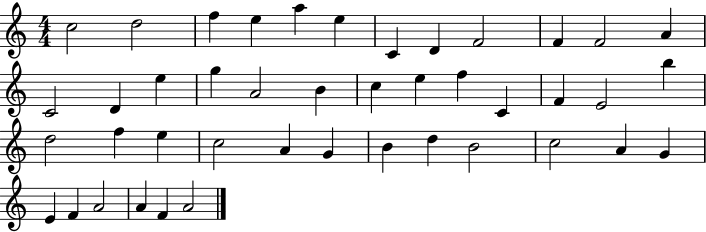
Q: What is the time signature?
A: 4/4